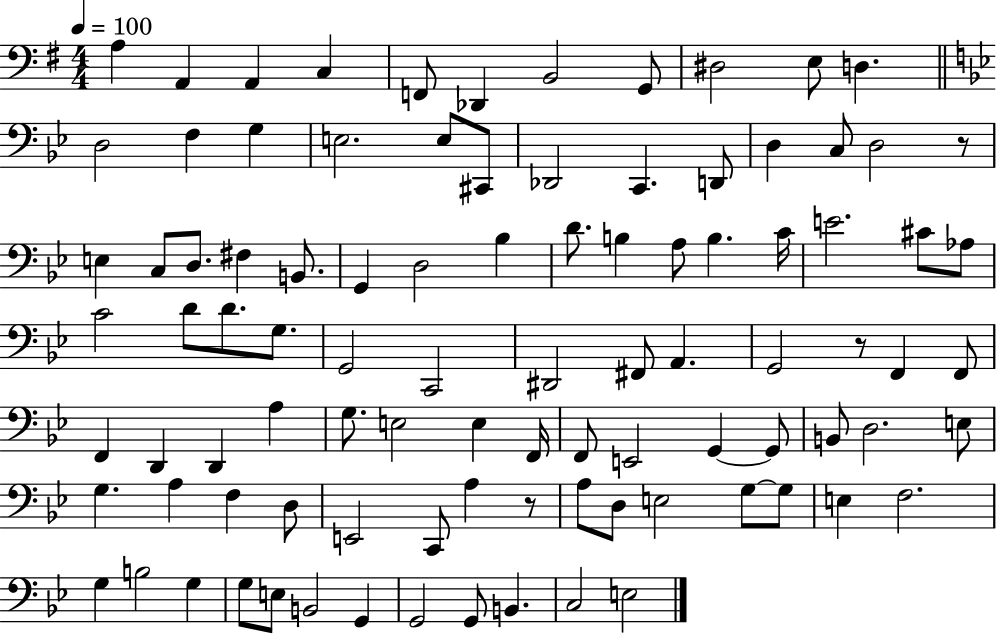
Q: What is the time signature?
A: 4/4